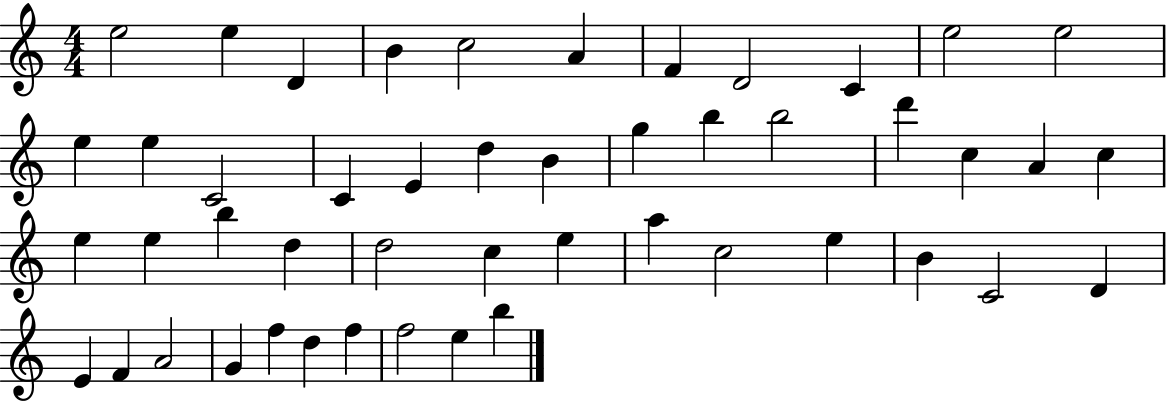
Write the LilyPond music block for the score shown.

{
  \clef treble
  \numericTimeSignature
  \time 4/4
  \key c \major
  e''2 e''4 d'4 | b'4 c''2 a'4 | f'4 d'2 c'4 | e''2 e''2 | \break e''4 e''4 c'2 | c'4 e'4 d''4 b'4 | g''4 b''4 b''2 | d'''4 c''4 a'4 c''4 | \break e''4 e''4 b''4 d''4 | d''2 c''4 e''4 | a''4 c''2 e''4 | b'4 c'2 d'4 | \break e'4 f'4 a'2 | g'4 f''4 d''4 f''4 | f''2 e''4 b''4 | \bar "|."
}